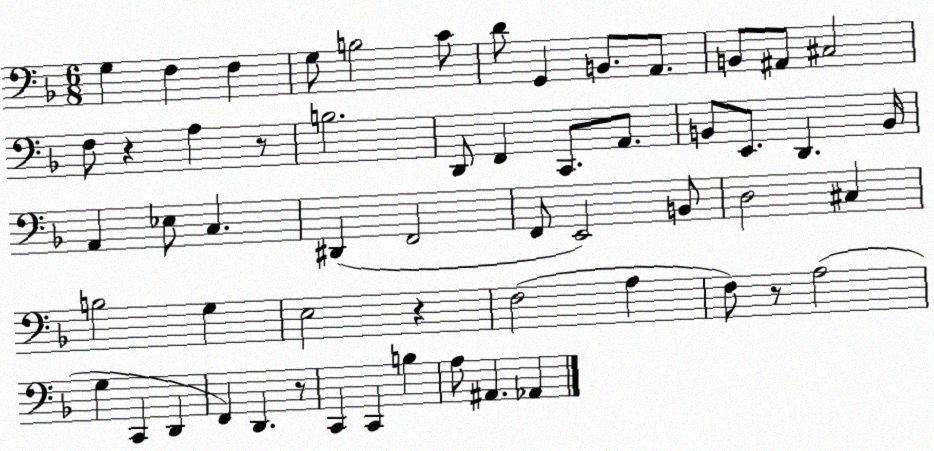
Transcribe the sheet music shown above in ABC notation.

X:1
T:
M:6/8
L:1/8
K:F clef=bass
G,2 F,2 F,2 | G, =B,4 C | D G,,2 =B,,3/2 A,,3/2 | =B,, ^A,, ^C,4 |
F, z2 A,2 z | =B,6 | D,, F,,2 C,,3/2 A,,3/2 | =B,, E,,3/2 D,,3 =B,,/2 |
A,,2 _E, C,3 | (^D,,2 F,,4 | F,, E,,4) =B,, | D,4 ^C,2 |
=B,4 G,2 | E,4 z2 | (F,4 A,2 | F,) z (A,4 |
G,2 C,,2 D,,2 | F,,2) D,,3 z | C,,2 C,,2 =B,2 | A, ^A,,3 _A,,2 |]